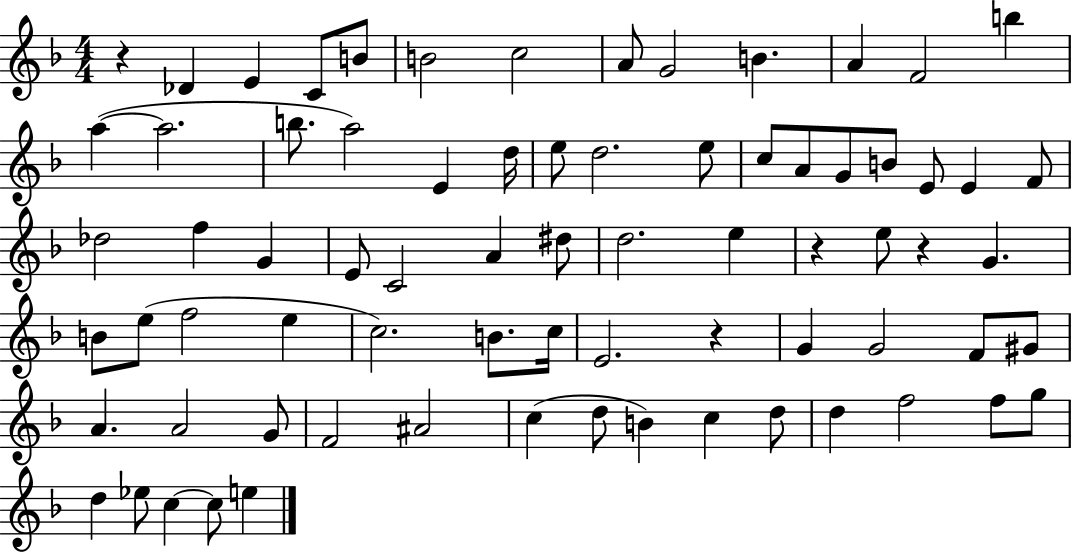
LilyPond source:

{
  \clef treble
  \numericTimeSignature
  \time 4/4
  \key f \major
  r4 des'4 e'4 c'8 b'8 | b'2 c''2 | a'8 g'2 b'4. | a'4 f'2 b''4 | \break a''4~( a''2. | b''8. a''2) e'4 d''16 | e''8 d''2. e''8 | c''8 a'8 g'8 b'8 e'8 e'4 f'8 | \break des''2 f''4 g'4 | e'8 c'2 a'4 dis''8 | d''2. e''4 | r4 e''8 r4 g'4. | \break b'8 e''8( f''2 e''4 | c''2.) b'8. c''16 | e'2. r4 | g'4 g'2 f'8 gis'8 | \break a'4. a'2 g'8 | f'2 ais'2 | c''4( d''8 b'4) c''4 d''8 | d''4 f''2 f''8 g''8 | \break d''4 ees''8 c''4~ c''8 e''4 | \bar "|."
}